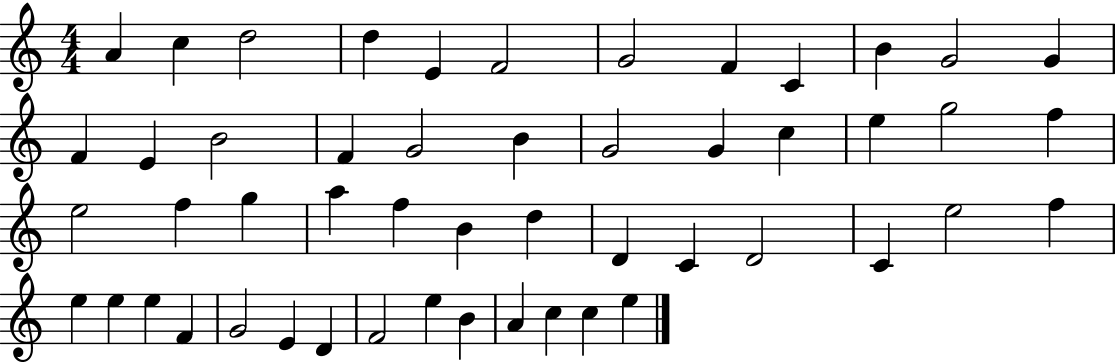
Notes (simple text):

A4/q C5/q D5/h D5/q E4/q F4/h G4/h F4/q C4/q B4/q G4/h G4/q F4/q E4/q B4/h F4/q G4/h B4/q G4/h G4/q C5/q E5/q G5/h F5/q E5/h F5/q G5/q A5/q F5/q B4/q D5/q D4/q C4/q D4/h C4/q E5/h F5/q E5/q E5/q E5/q F4/q G4/h E4/q D4/q F4/h E5/q B4/q A4/q C5/q C5/q E5/q